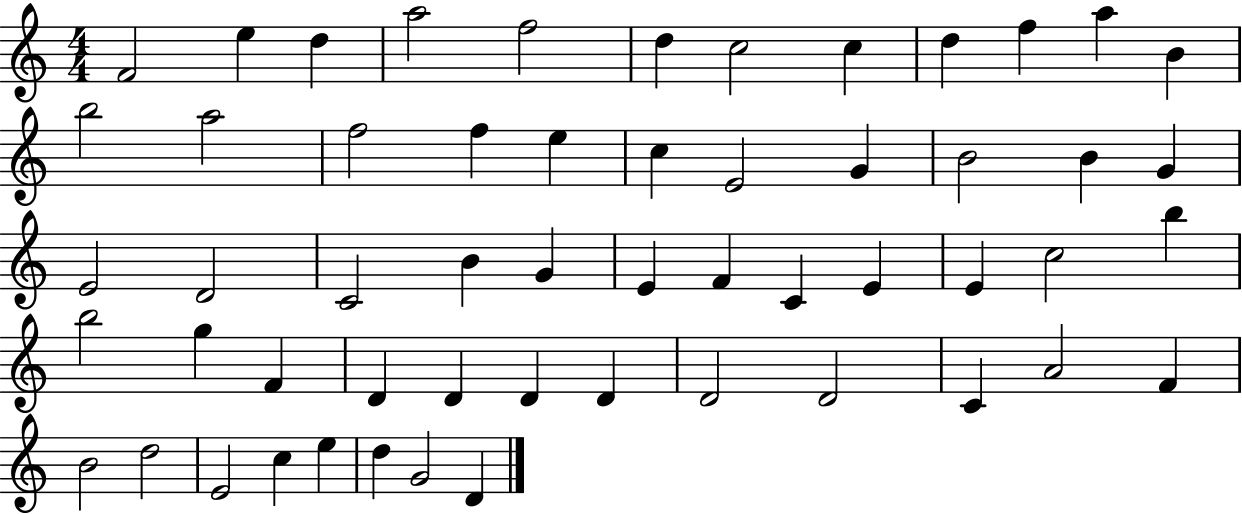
F4/h E5/q D5/q A5/h F5/h D5/q C5/h C5/q D5/q F5/q A5/q B4/q B5/h A5/h F5/h F5/q E5/q C5/q E4/h G4/q B4/h B4/q G4/q E4/h D4/h C4/h B4/q G4/q E4/q F4/q C4/q E4/q E4/q C5/h B5/q B5/h G5/q F4/q D4/q D4/q D4/q D4/q D4/h D4/h C4/q A4/h F4/q B4/h D5/h E4/h C5/q E5/q D5/q G4/h D4/q